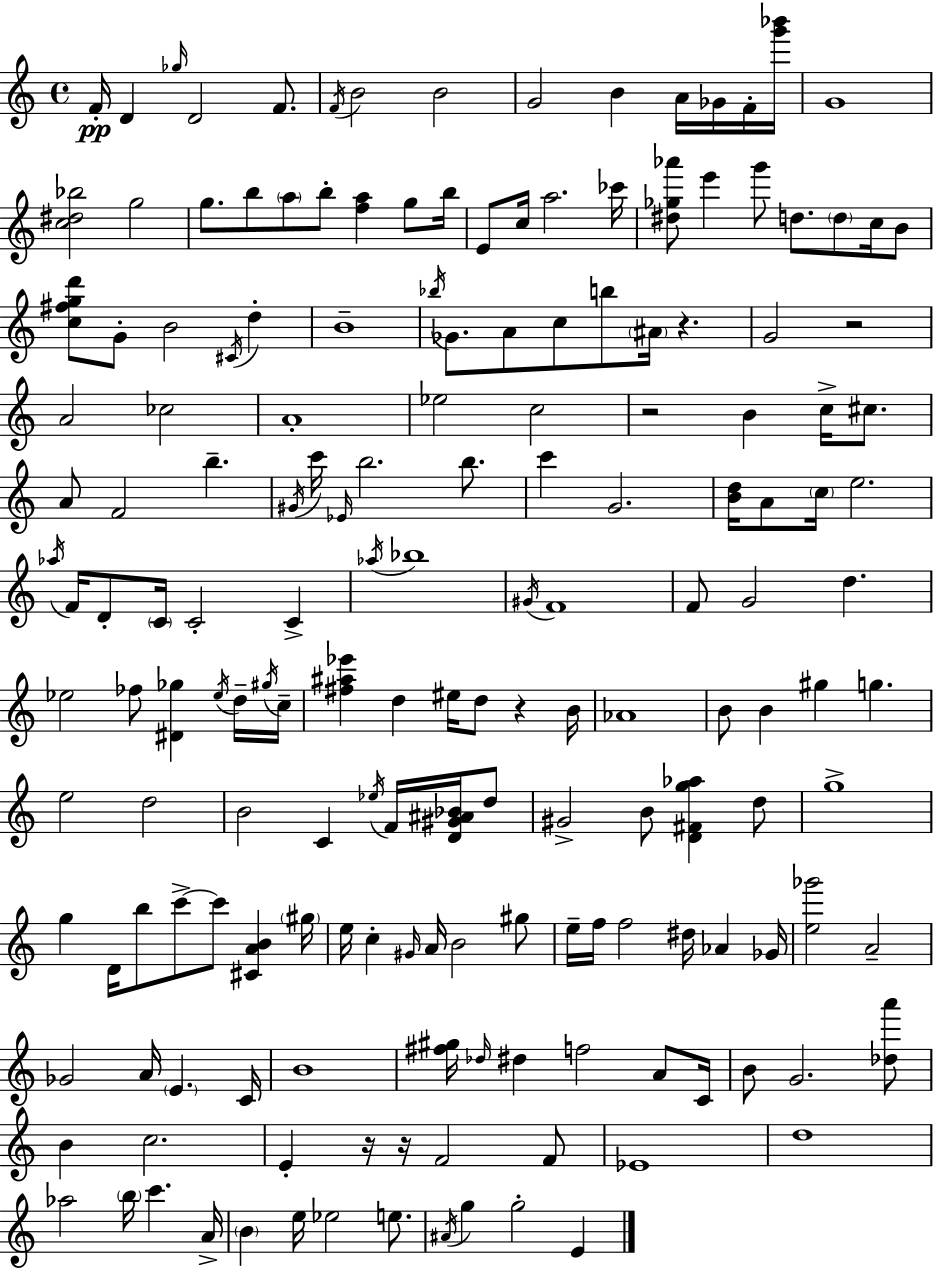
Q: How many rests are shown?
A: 6